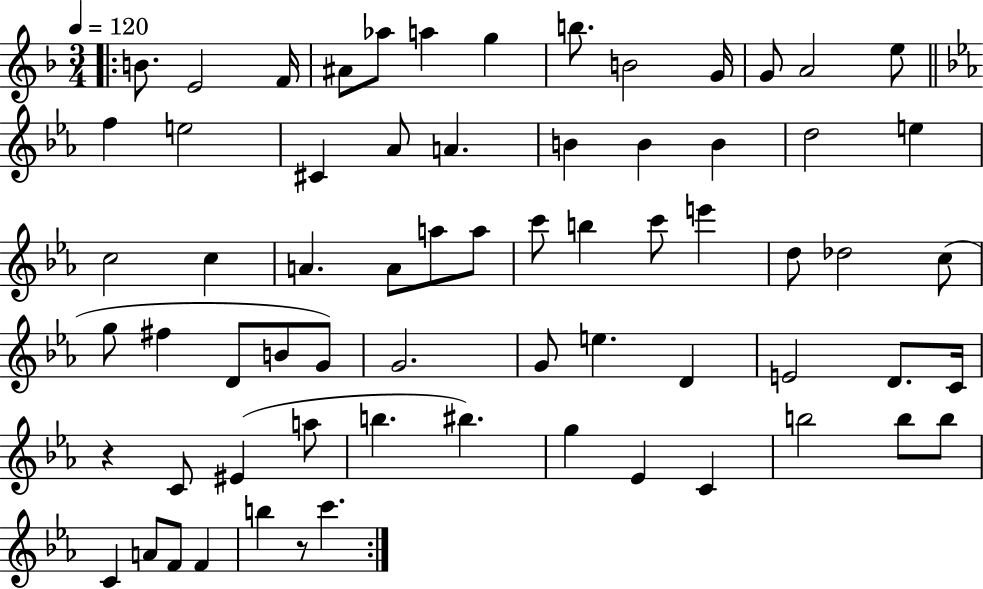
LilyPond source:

{
  \clef treble
  \numericTimeSignature
  \time 3/4
  \key f \major
  \tempo 4 = 120
  \repeat volta 2 { \bar ".|:" b'8. e'2 f'16 | ais'8 aes''8 a''4 g''4 | b''8. b'2 g'16 | g'8 a'2 e''8 | \break \bar "||" \break \key ees \major f''4 e''2 | cis'4 aes'8 a'4. | b'4 b'4 b'4 | d''2 e''4 | \break c''2 c''4 | a'4. a'8 a''8 a''8 | c'''8 b''4 c'''8 e'''4 | d''8 des''2 c''8( | \break g''8 fis''4 d'8 b'8 g'8) | g'2. | g'8 e''4. d'4 | e'2 d'8. c'16 | \break r4 c'8 eis'4( a''8 | b''4. bis''4.) | g''4 ees'4 c'4 | b''2 b''8 b''8 | \break c'4 a'8 f'8 f'4 | b''4 r8 c'''4. | }
}